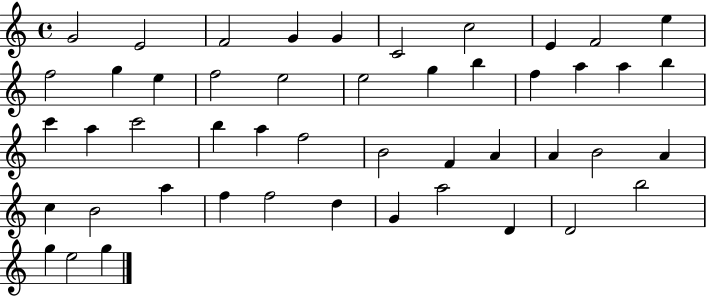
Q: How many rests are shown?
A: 0